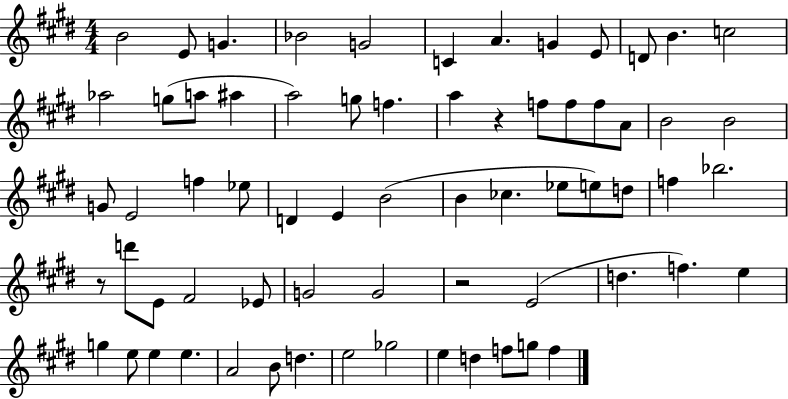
X:1
T:
M:4/4
L:1/8
K:E
B4 E =G3 | _B4 =G4 | =C2 A3 =G2 E | =D B3 =c4 |
_a4 (=g =a ^a2 | a4) =g =f3 | a2 z2 =f =f =f A | B4 B4 |
=G E4 =f2 _e | =D2 E2 (B4 | B2 _c3 _e =e) =d | =f2 _b6 |
z =d' E F4 _E | =G4 =G4 | z4 (E4 | =d3 =f3) e2 |
=g2 e e2 e3 | A4 B =d3 | e4 _g4 | e2 =d2 =f =g =f2 |]